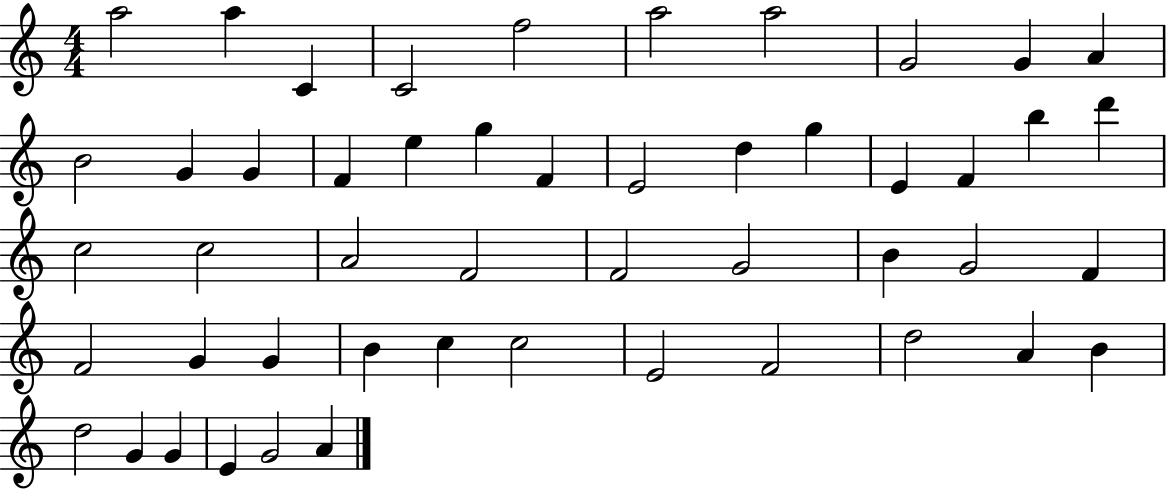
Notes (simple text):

A5/h A5/q C4/q C4/h F5/h A5/h A5/h G4/h G4/q A4/q B4/h G4/q G4/q F4/q E5/q G5/q F4/q E4/h D5/q G5/q E4/q F4/q B5/q D6/q C5/h C5/h A4/h F4/h F4/h G4/h B4/q G4/h F4/q F4/h G4/q G4/q B4/q C5/q C5/h E4/h F4/h D5/h A4/q B4/q D5/h G4/q G4/q E4/q G4/h A4/q